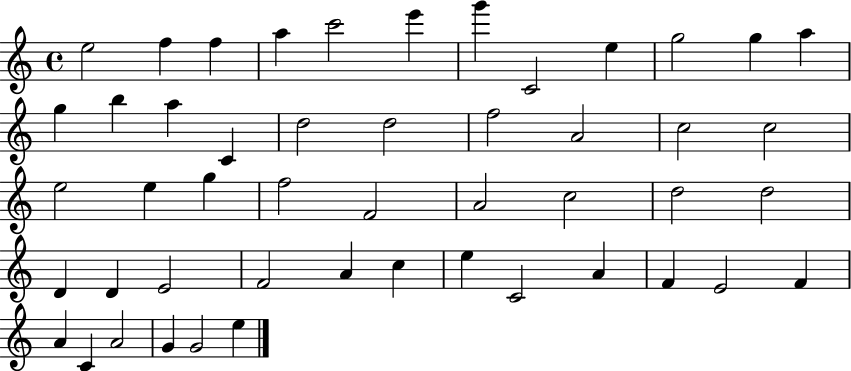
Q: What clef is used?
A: treble